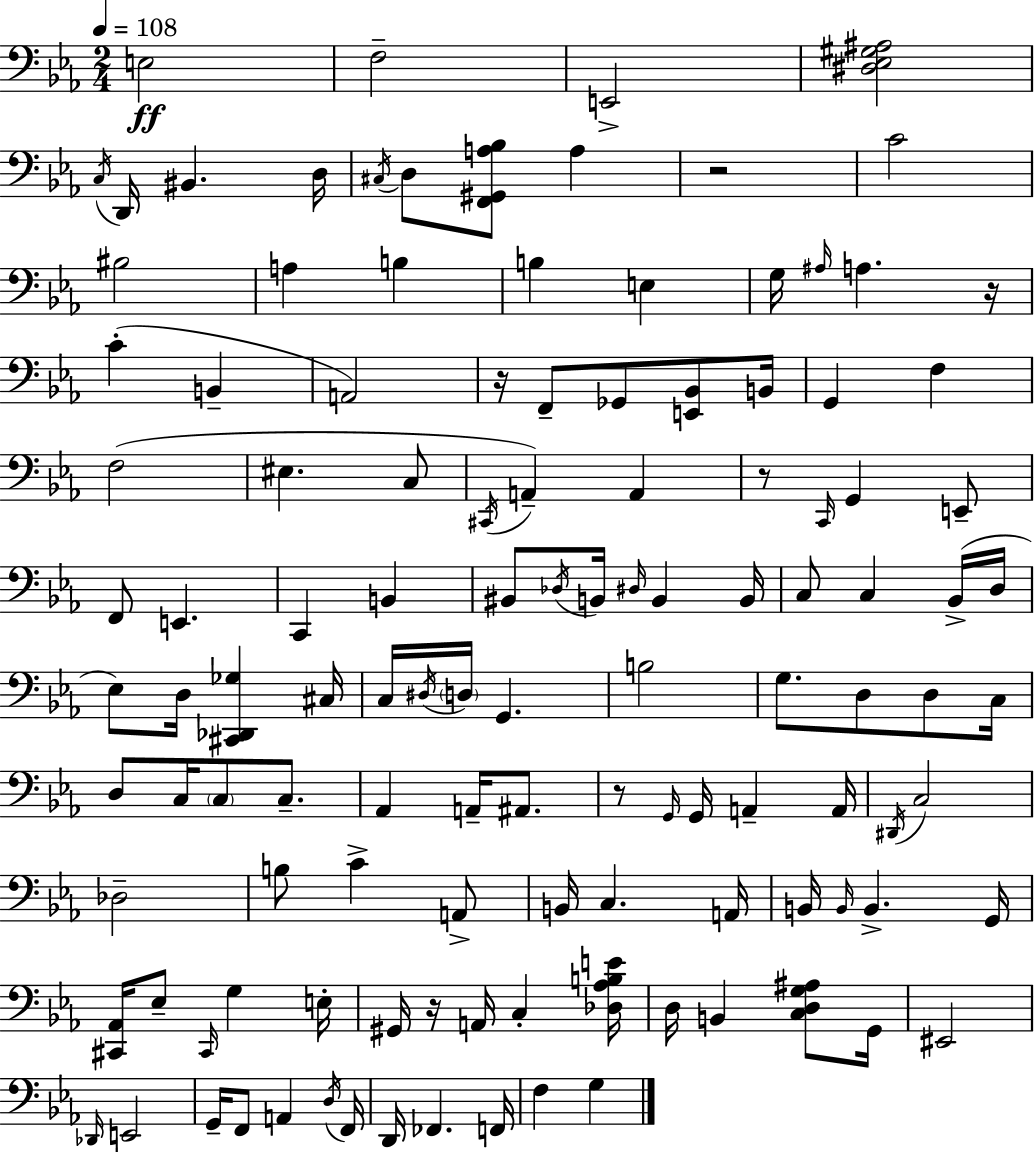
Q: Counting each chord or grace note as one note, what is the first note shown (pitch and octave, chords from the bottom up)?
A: E3